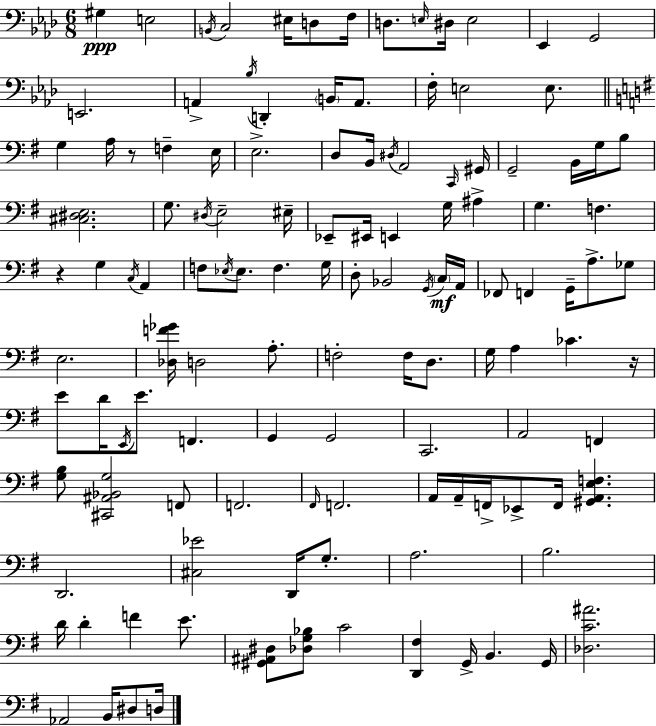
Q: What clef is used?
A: bass